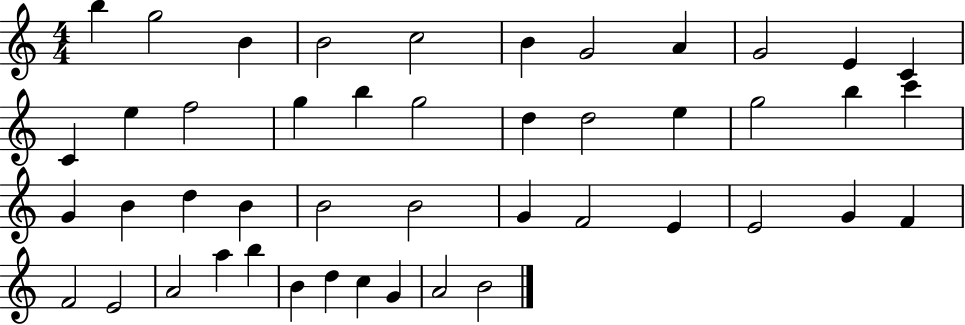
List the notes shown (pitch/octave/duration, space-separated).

B5/q G5/h B4/q B4/h C5/h B4/q G4/h A4/q G4/h E4/q C4/q C4/q E5/q F5/h G5/q B5/q G5/h D5/q D5/h E5/q G5/h B5/q C6/q G4/q B4/q D5/q B4/q B4/h B4/h G4/q F4/h E4/q E4/h G4/q F4/q F4/h E4/h A4/h A5/q B5/q B4/q D5/q C5/q G4/q A4/h B4/h